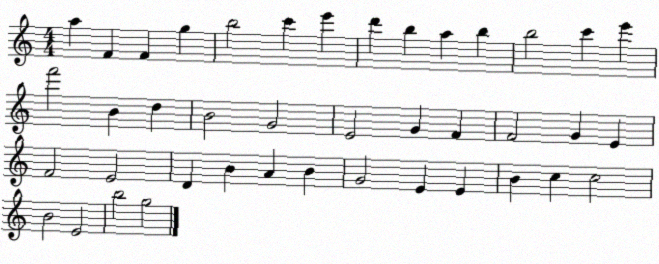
X:1
T:
M:4/4
L:1/8
K:C
a2 F2 F2 g2 | b4 c'2 e'2 | d'2 b2 a2 b2 | b4 c'2 e'2 |
f'4 B2 d2 | B4 G4 | E4 G2 F2 | F4 G2 E2 |
F4 E4 | D2 B2 A2 B2 | G4 E2 E2 | B2 c2 c4 |
B4 E4 | b4 g4 |]